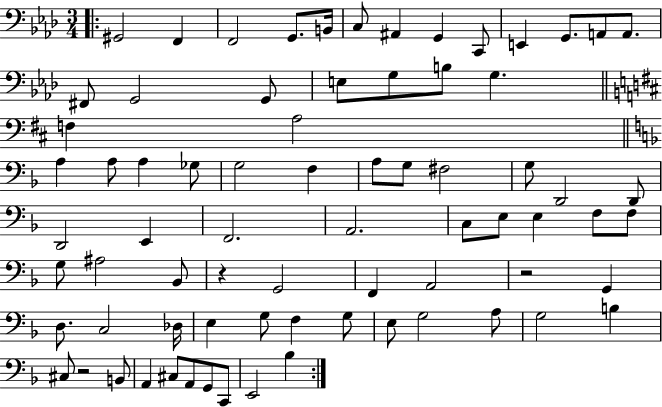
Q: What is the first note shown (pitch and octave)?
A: G#2